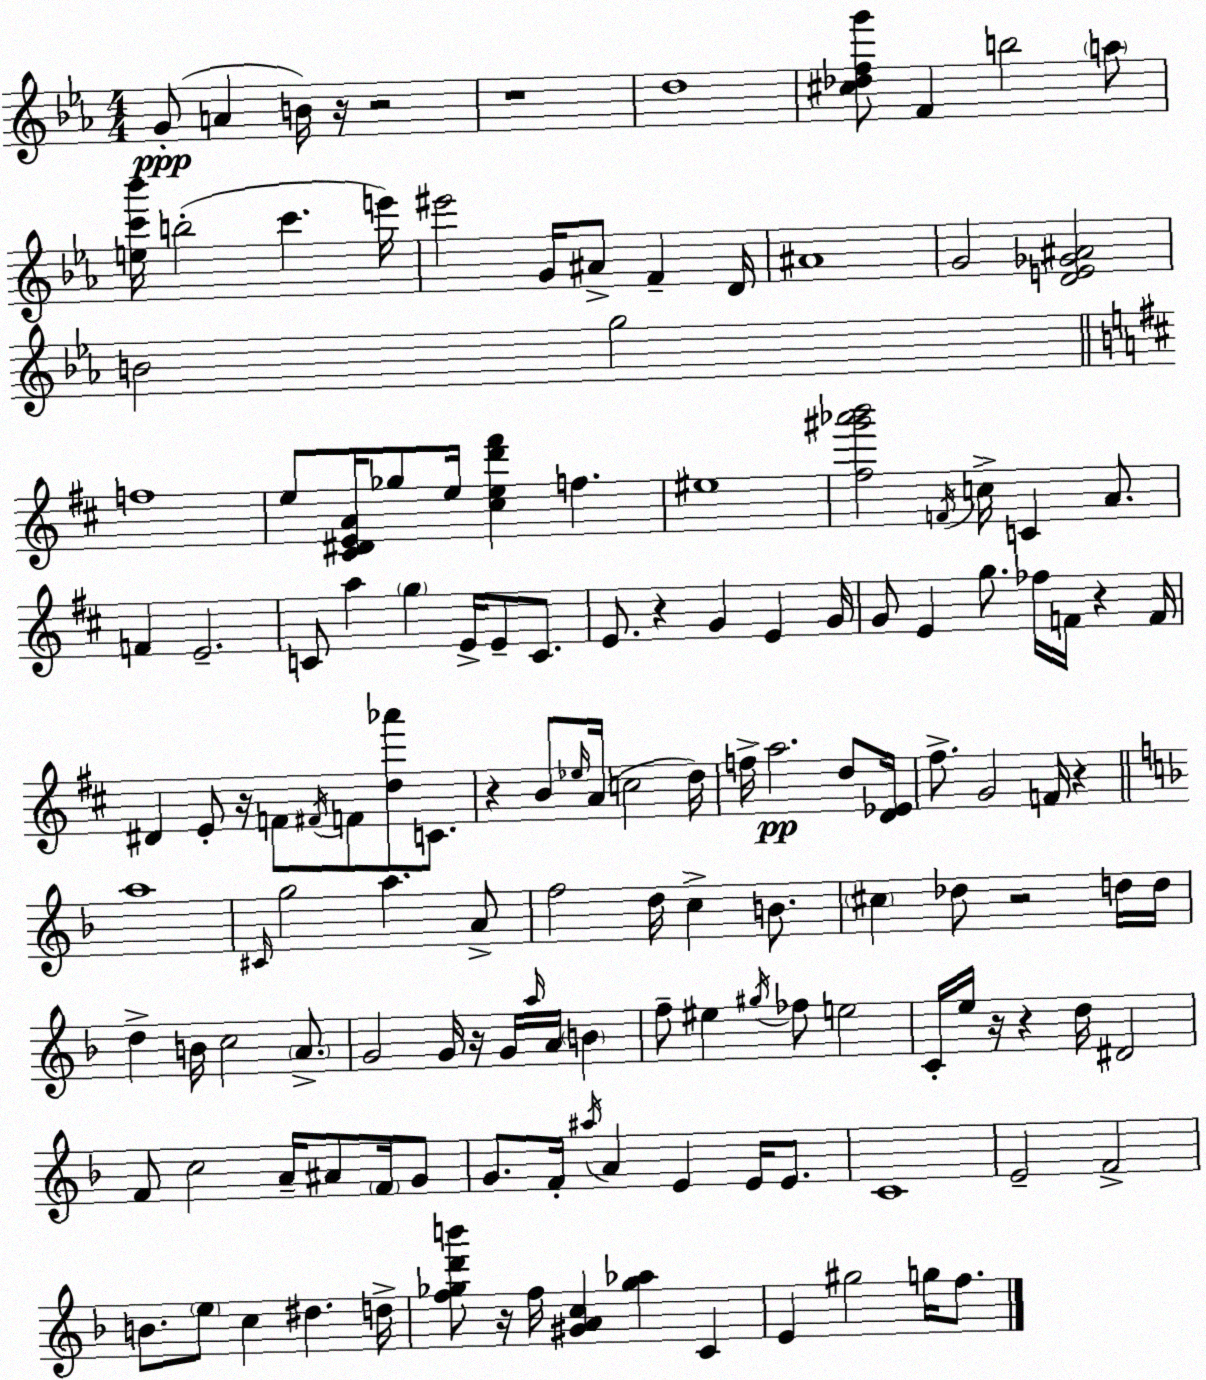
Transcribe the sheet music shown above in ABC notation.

X:1
T:
M:4/4
L:1/8
K:Eb
(!ppp!.G =A2 =B/2) z/2 z4 | z8 | d8 | [^c_dfg'] F2 =b4 =a |
[=ec'b']/2 (.=b4 c'3 =e'/2) | ^e'4 G/2 !accent!^A !tenuto!F2 D/2 | ^A8 | G4 [D=E_G^A]4 |
=B4 g4 ||
K:Bm
=f8 | e [C^DEA]/2 _g e/2 [ce=d'f']2 =f3 | ^e8 | [f^g'_a'b']4 {/=F/2} !accent!=c/2 =C2 =A3/2 |
=F2 !tenuto!E6 | =C a2 g2 !accent!E/2 !tenuto!E =C3/2 | E3/2 z2 G2 E2 G/2 | G E2 g3/2 _f/2 =F/2 z2 =F/2 |
^D2 .E z/2 =F {/^F/2} =F [=d_a'] =C3/2 | z2 B {_e/2} (A/2 =c4 d/2) | !accent!=f/2 !pp!a6 d [D_E]/2 | !accent!f3/2 G4 =F/2 z2 ||
K:F
a8 | {^C/2} g4 a3 !accent!A | f4 d/2 !accent!c2 =B3/2 | ^c2 _d z4 =d/2 =d/2 |
!accent!d2 =B/2 c4 !accent!A3/2 | G4 G/2 z/2 G/2 {a/2} A/2 =B2 | !tenuto!f ^e2 {/^g/2} _f =e4 | .C/2 e/2 z/2 z2 d/2 ^D4 |
F c4 !tenuto!A/2 ^A F/2 G | G3/2 .F/2 {/^a/2} =A2 E2 E/2 E3/2 | C8 | !tenuto!E4 !accent!F4 |
=B3/2 e c2 ^d3 !accent!=d/2 | [f_gd'=b'] z/2 f/2 [^GAc]2 [_g_a]2 C2 | E2 ^g4 =g/2 f3/2 |]